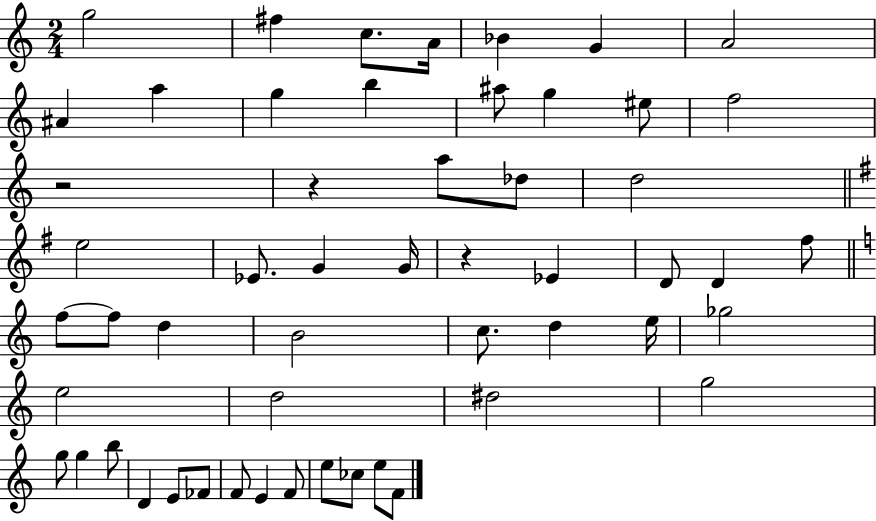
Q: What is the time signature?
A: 2/4